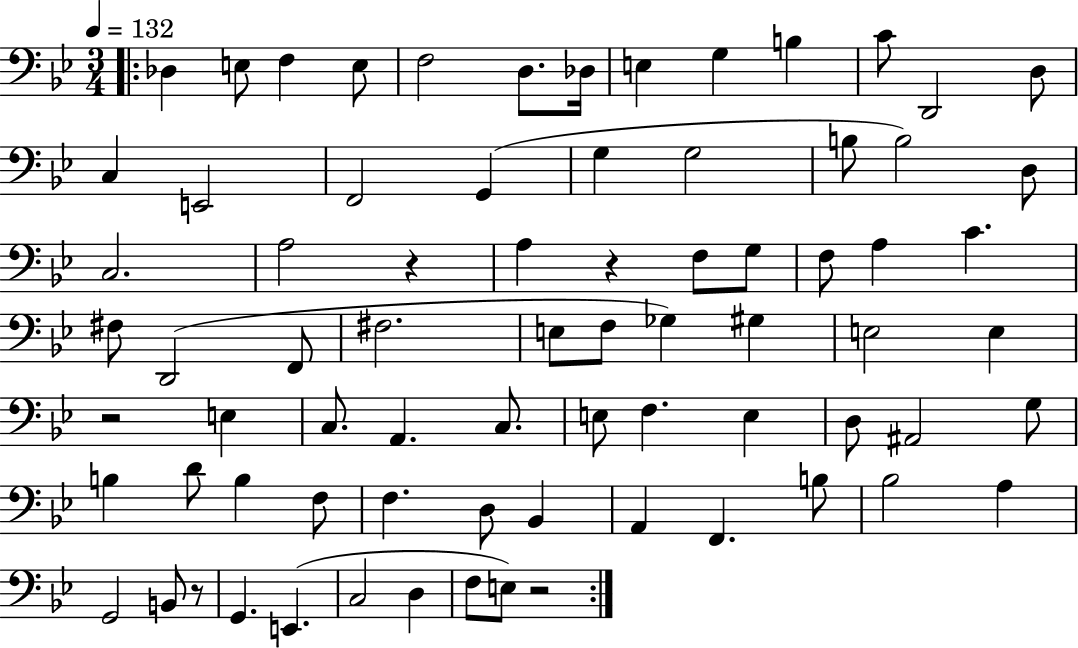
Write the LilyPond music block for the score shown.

{
  \clef bass
  \numericTimeSignature
  \time 3/4
  \key bes \major
  \tempo 4 = 132
  \repeat volta 2 { \bar ".|:" des4 e8 f4 e8 | f2 d8. des16 | e4 g4 b4 | c'8 d,2 d8 | \break c4 e,2 | f,2 g,4( | g4 g2 | b8 b2) d8 | \break c2. | a2 r4 | a4 r4 f8 g8 | f8 a4 c'4. | \break fis8 d,2( f,8 | fis2. | e8 f8 ges4) gis4 | e2 e4 | \break r2 e4 | c8. a,4. c8. | e8 f4. e4 | d8 ais,2 g8 | \break b4 d'8 b4 f8 | f4. d8 bes,4 | a,4 f,4. b8 | bes2 a4 | \break g,2 b,8 r8 | g,4. e,4.( | c2 d4 | f8 e8) r2 | \break }
}